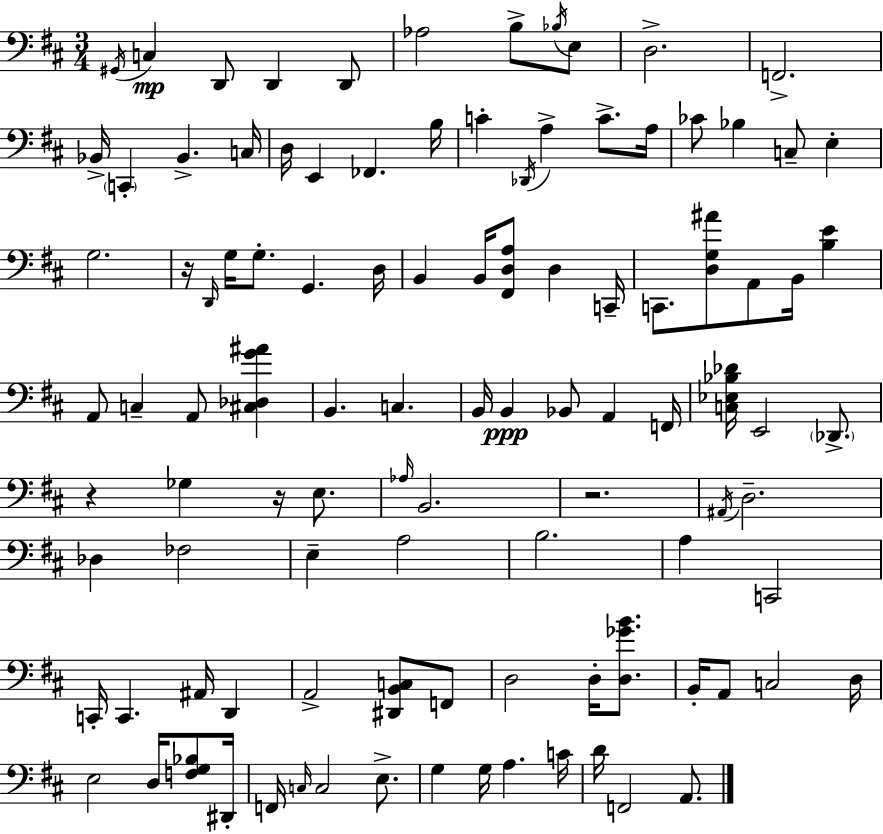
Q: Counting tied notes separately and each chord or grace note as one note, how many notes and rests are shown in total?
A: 104